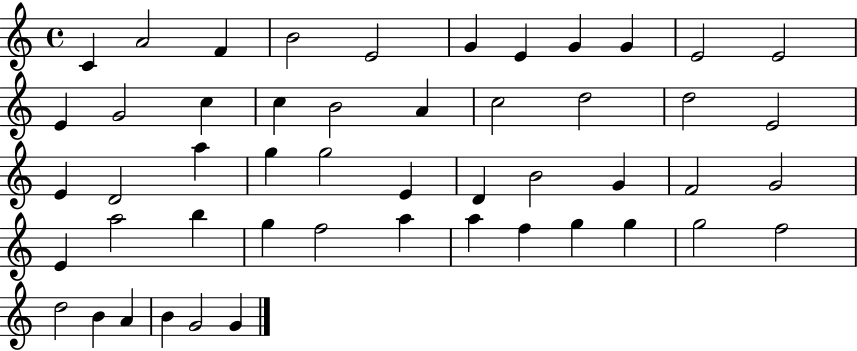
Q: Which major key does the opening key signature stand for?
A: C major